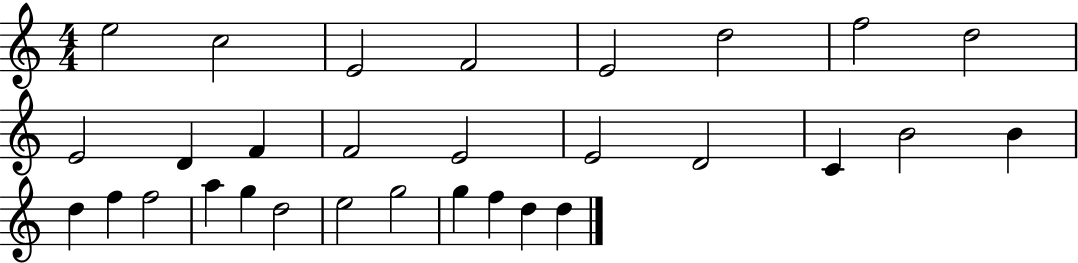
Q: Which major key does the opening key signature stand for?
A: C major